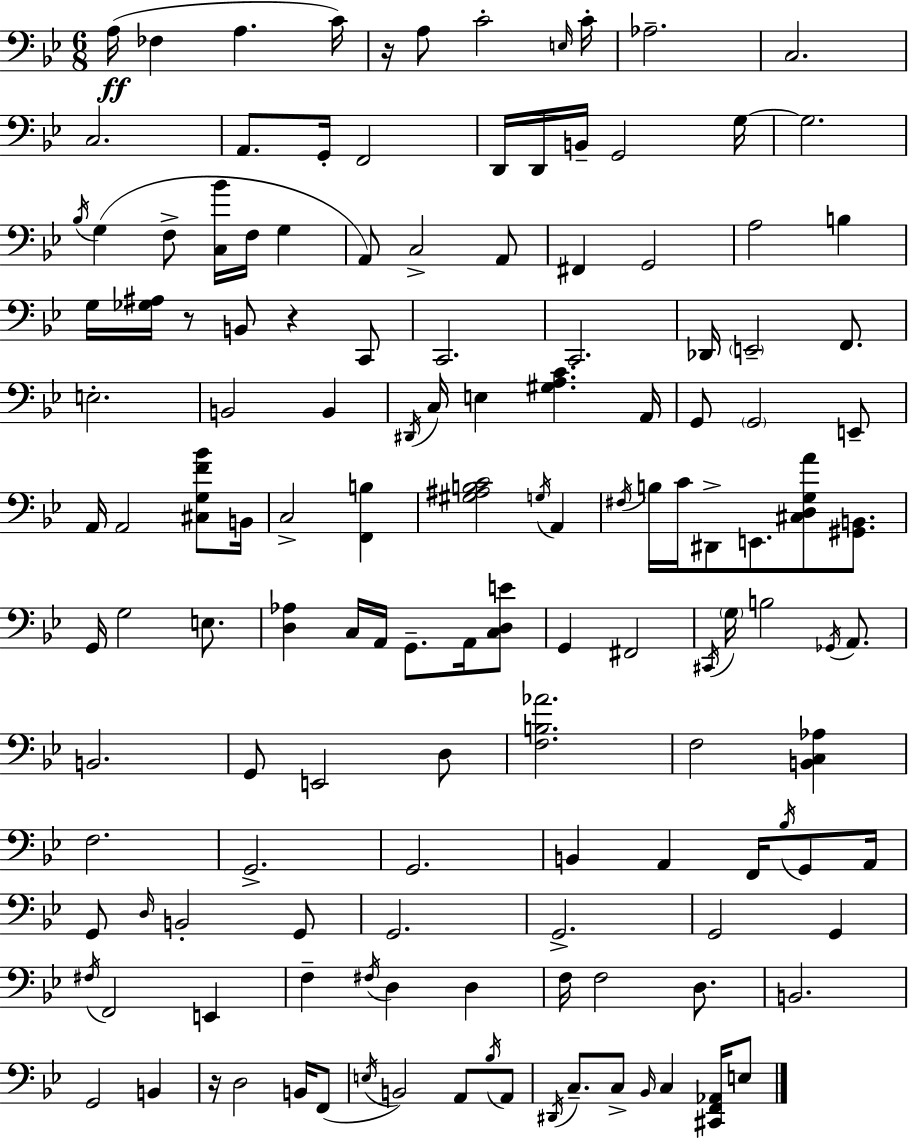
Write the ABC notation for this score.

X:1
T:
M:6/8
L:1/8
K:Bb clef=bass
(!ff!A,/2 _F,2 A,3 C/2) | z/2 A, .C4 {=E,/2} .C/2 | !tenuto!_A,6 | C,6 |
C,6 | A,,3/2 .G,,/2 F,,4 | D,,/2 D,,/2 !tenuto!=B,,/2 G,,4 G,/2- | G,6 |
{/B,/2} (G,2 !accent!F, [C,B]/2 F,/2 G,2 | A,,) !accent!C,4 A,, | ^F,,2 G,,4 | A,4 =B,2 |
G,/2 [_G,^A,]/2 z =B,, z2 C,, | C,,6 | C,,6 | _D,,/2 !tenuto!=E,,4 F,,3/2 |
.=E,6 | =B,,4 =B,,2 | {/^D,,/2} C,/2 =E,2 [^G,A,C]3 A,,/2 | G,, G,,4 !tenuto!=E,, |
A,,/2 A,,4 [^C,G,FB] =B,,/2 | !accent!C,4 [F,,=B,]2 | [^G,^A,=B,C]4 {/=G,/2} =A,,2 | {/^F,/2} =B,/2 C/2 !accent!^D,, =E,,3/2 [^C,=D,G,A] [^G,,=B,,]3/2 |
G,,/2 G,4 =E,3/2 | [D,_A,]2 C,/2 =A,,/2 !tenuto!G,,3/2 =A,,/2 [C,D,=E] | G,,2 ^F,,4 | {/^C,,/2} G,/2 =B,4 {/_G,,/2} A,,3/2 |
=B,,6 | G,, =E,,4 D, | [F,=B,_A]6 | F,4 [=B,,C,_A,]2 |
F,6 | !accent!G,,6 | G,,6 | =B,,2 A,,2 F,,/2 {/_B,/2} G,, A,,/2 |
G,, {D,/2} .=B,,4 G,, | G,,6 | !accent!G,,6 | G,,4 G,,2 |
{/^F,/2} =F,,4 =E,,2 | !tenuto!F,2 {/^F,/2} D,2 D,2 | F,/2 F,4 D,3/2 | =B,,6 |
G,,4 =B,,2 | z/2 D,4 =B,,/2 (F,, | {/=E,/2} =B,,4) A,, {/_B,/2} A,, | {/^D,,/2} !tenuto!C,3/2 !accent!C, {B,,/2} C,2 [^C,,F,,_A,,]/2 =E, |]